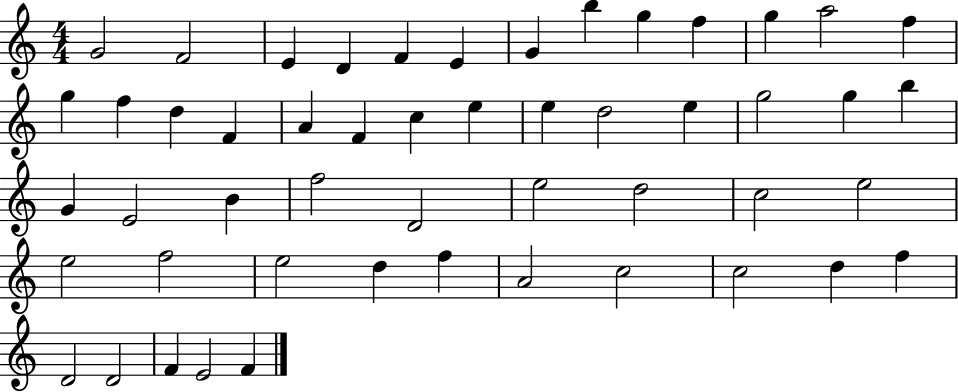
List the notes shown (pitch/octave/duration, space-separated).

G4/h F4/h E4/q D4/q F4/q E4/q G4/q B5/q G5/q F5/q G5/q A5/h F5/q G5/q F5/q D5/q F4/q A4/q F4/q C5/q E5/q E5/q D5/h E5/q G5/h G5/q B5/q G4/q E4/h B4/q F5/h D4/h E5/h D5/h C5/h E5/h E5/h F5/h E5/h D5/q F5/q A4/h C5/h C5/h D5/q F5/q D4/h D4/h F4/q E4/h F4/q